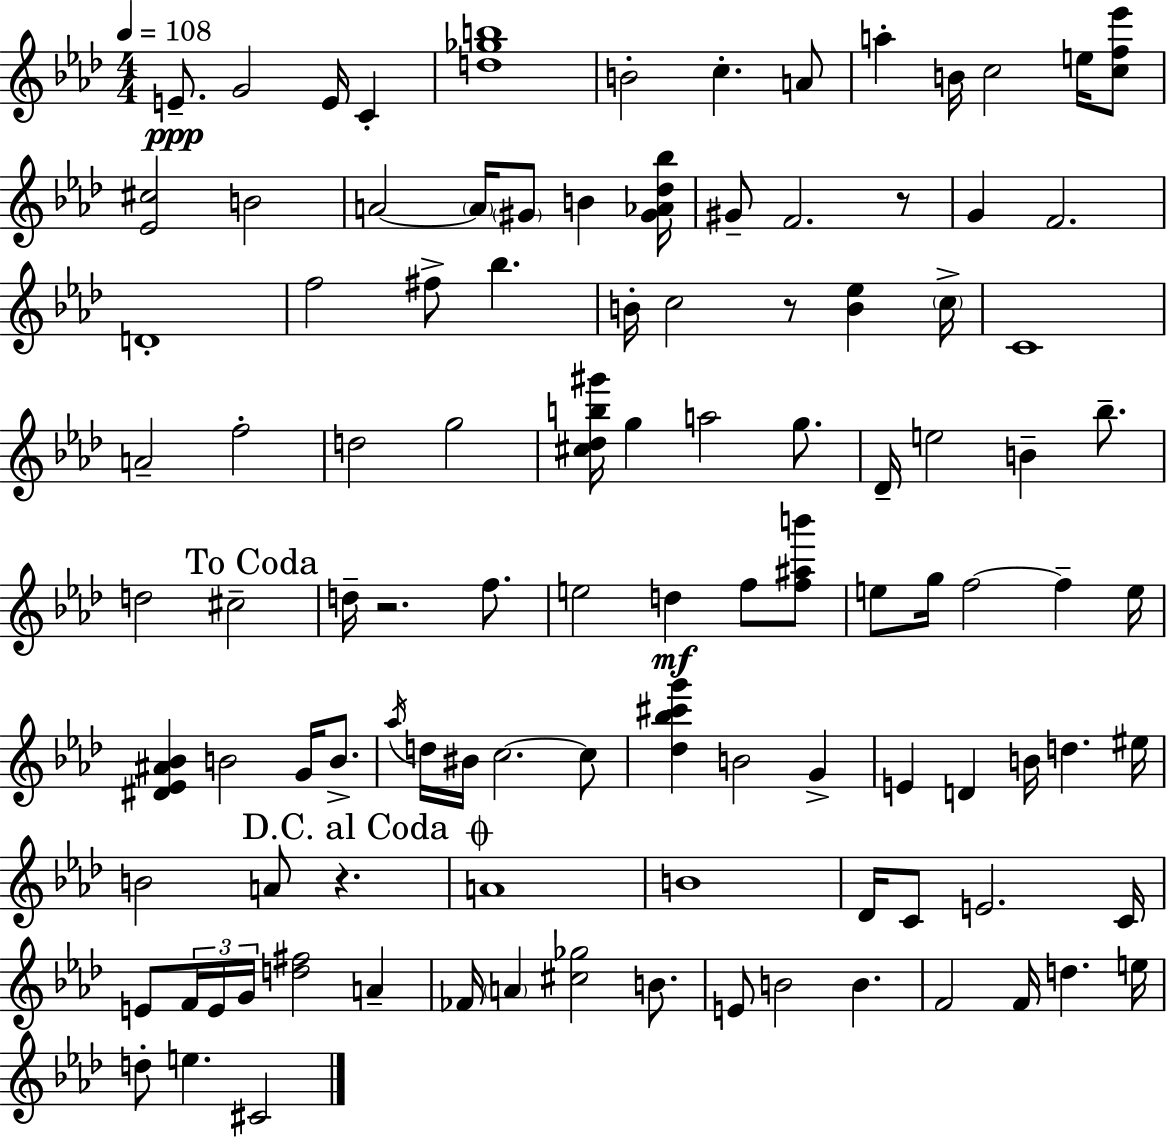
{
  \clef treble
  \numericTimeSignature
  \time 4/4
  \key aes \major
  \tempo 4 = 108
  e'8.--\ppp g'2 e'16 c'4-. | <d'' ges'' b''>1 | b'2-. c''4.-. a'8 | a''4-. b'16 c''2 e''16 <c'' f'' ees'''>8 | \break <ees' cis''>2 b'2 | a'2~ \parenthesize a'16 \parenthesize gis'8 b'4 <gis' aes' des'' bes''>16 | gis'8-- f'2. r8 | g'4 f'2. | \break d'1-. | f''2 fis''8-> bes''4. | b'16-. c''2 r8 <b' ees''>4 \parenthesize c''16-> | c'1 | \break a'2-- f''2-. | d''2 g''2 | <cis'' des'' b'' gis'''>16 g''4 a''2 g''8. | des'16-- e''2 b'4-- bes''8.-- | \break d''2 cis''2-- | \once \override Score.RehearsalMark.break-visibility = #begin-of-line-invisible \once \override Score.RehearsalMark.self-alignment-X = #RIGHT \mark "To Coda" d''16-- r2. f''8. | e''2 d''4\mf f''8 <f'' ais'' b'''>8 | e''8 g''16 f''2~ f''4-- e''16 | \break <dis' ees' ais' bes'>4 b'2 g'16 b'8.-> | \acciaccatura { aes''16 } d''16 bis'16 c''2.~ c''8 | <des'' bes'' cis''' g'''>4 b'2 g'4-> | e'4 d'4 b'16 d''4. eis''16 | \break b'2 a'8 r4. | \once \override Score.RehearsalMark.break-visibility = #begin-of-line-invisible \once \override Score.RehearsalMark.self-alignment-X = #RIGHT \mark "D.C. al Coda" <>^\markup { \musicglyph "scripts.coda" } a'1 | b'1 | des'16 c'8 e'2. c'16 | \break e'8 \tuplet 3/2 { f'16 e'16 g'16 } <d'' fis''>2 a'4-- | fes'16 \parenthesize a'4 <cis'' ges''>2 b'8. | e'8 b'2 b'4. | f'2 f'16 d''4. e''16 | \break d''8-. e''4. cis'2 | \bar "|."
}